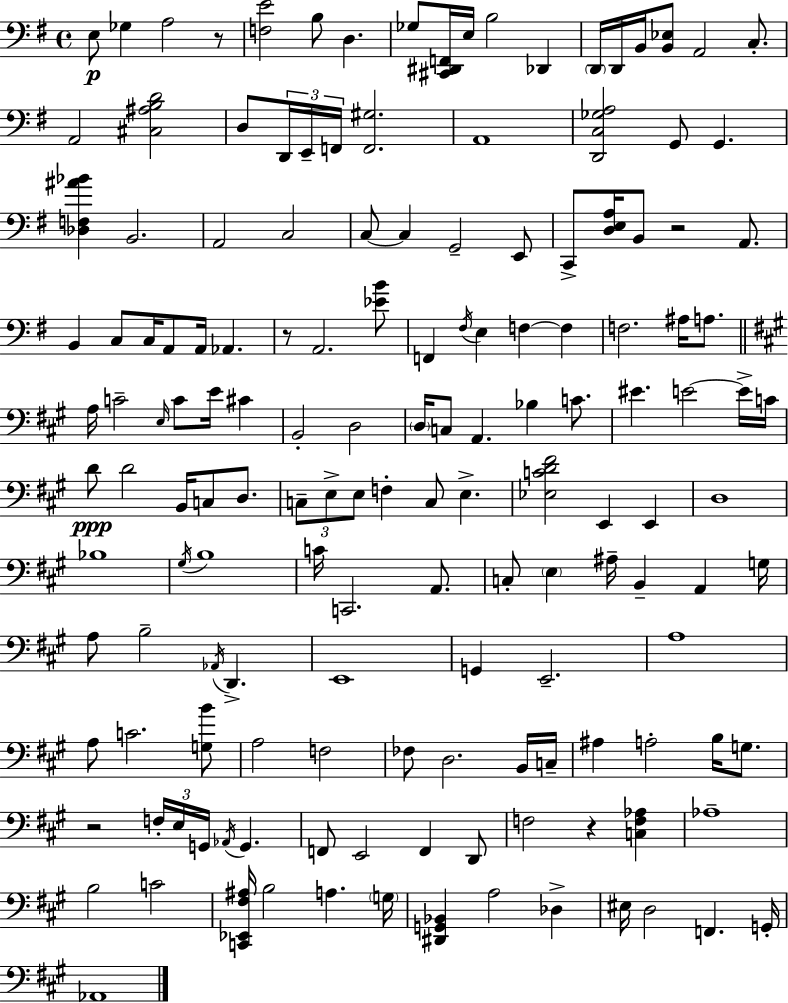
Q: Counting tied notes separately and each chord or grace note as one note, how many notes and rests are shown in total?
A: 152